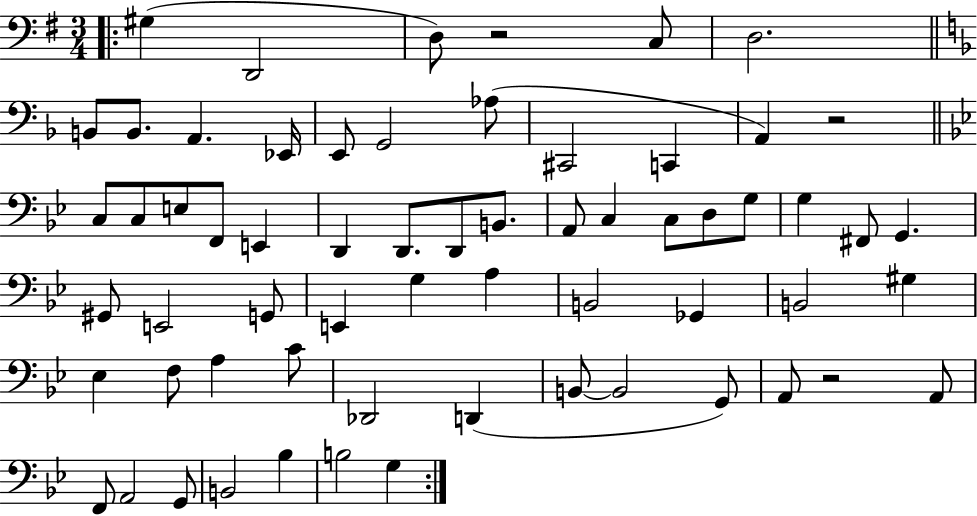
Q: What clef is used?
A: bass